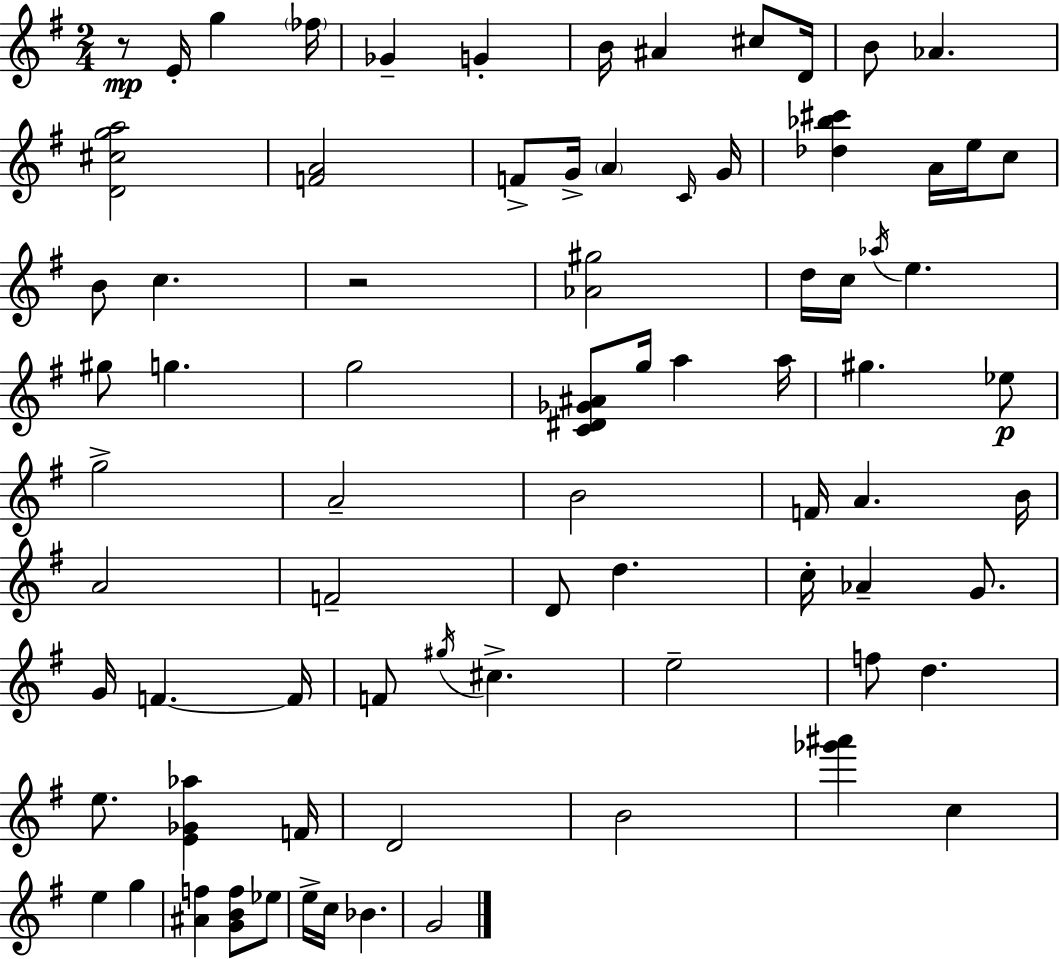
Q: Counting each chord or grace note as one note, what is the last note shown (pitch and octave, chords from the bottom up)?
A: G4